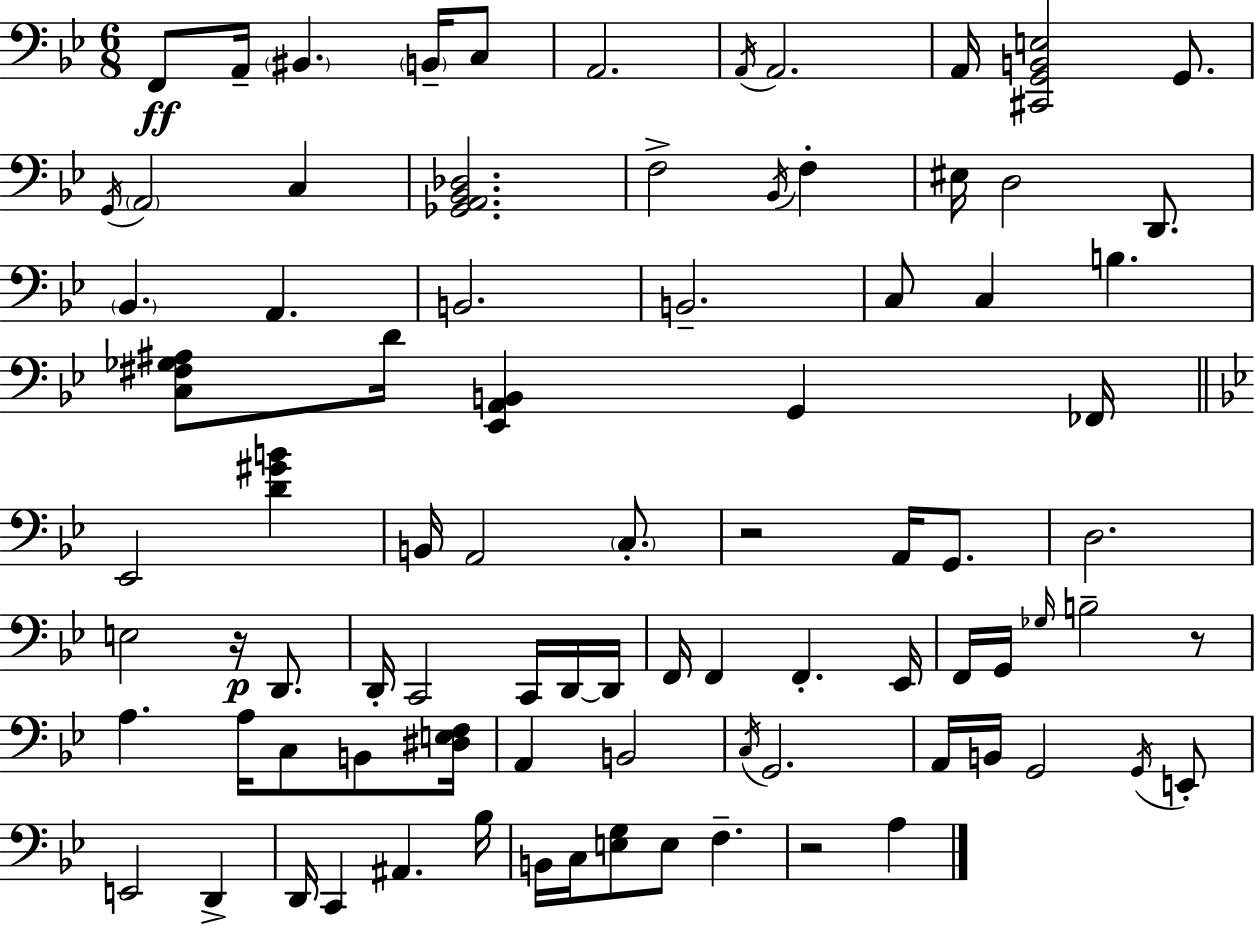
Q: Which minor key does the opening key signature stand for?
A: G minor